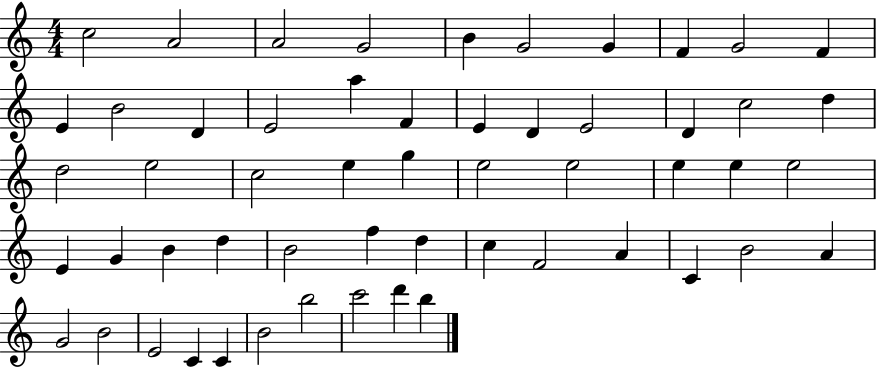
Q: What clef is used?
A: treble